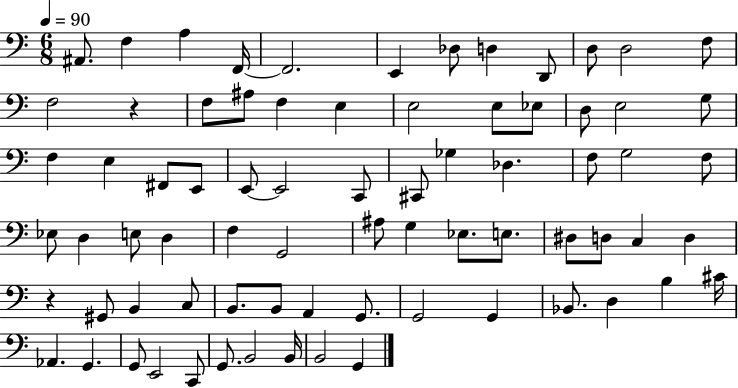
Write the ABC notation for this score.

X:1
T:
M:6/8
L:1/8
Q:1/4=90
K:C clef=bass
^A,,3/2 F,2 =A,2 F,,/2- | F,,6 | E,,2 _D, =D,2 =D,, | D, D,4 F, |
F,4 z2 | F, ^A, F,2 E,2 | E,4 E, _E, | D, E,4 G, |
F,2 E,2 ^F,, E,, | E,,- E,,4 C,, | ^C,, _G,2 _D,3 | F, G,4 F, |
_E, D,2 =E, D,2 | F,2 G,,4 | ^A, G,2 _E,3/2 =E,3/2 | ^D, =D, C,2 =D,2 |
z2 ^G,, B,,2 C, | B,,3/2 B,, A,,2 G,,3/2 | G,,4 G,,2 | _B,,3/2 D,2 =B,2 ^C/2 |
_A,,3 G,,3 | G,, E,,4 C,, | G,,3/2 B,,4 B,,/2 | B,,4 G,,2 |]